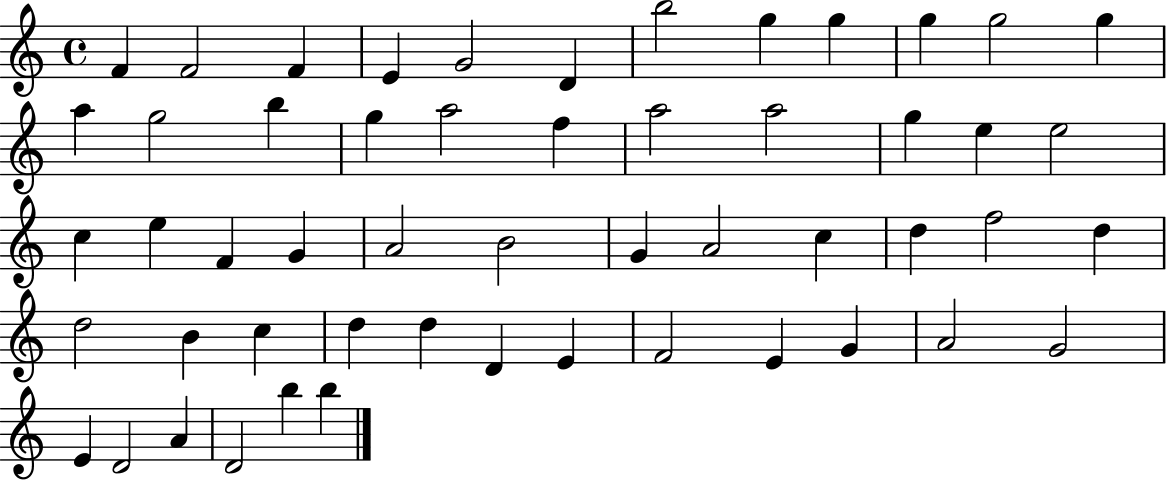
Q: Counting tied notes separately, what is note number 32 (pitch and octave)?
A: C5